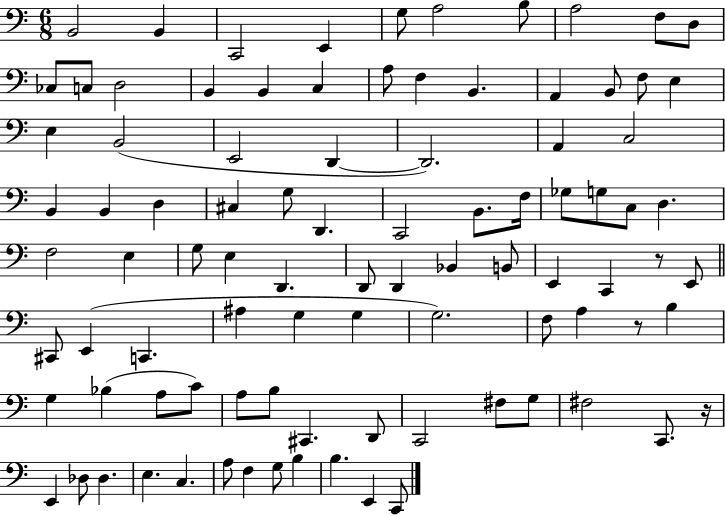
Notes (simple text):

B2/h B2/q C2/h E2/q G3/e A3/h B3/e A3/h F3/e D3/e Cb3/e C3/e D3/h B2/q B2/q C3/q A3/e F3/q B2/q. A2/q B2/e F3/e E3/q E3/q B2/h E2/h D2/q D2/h. A2/q C3/h B2/q B2/q D3/q C#3/q G3/e D2/q. C2/h B2/e. F3/s Gb3/e G3/e C3/e D3/q. F3/h E3/q G3/e E3/q D2/q. D2/e D2/q Bb2/q B2/e E2/q C2/q R/e E2/e C#2/e E2/q C2/q. A#3/q G3/q G3/q G3/h. F3/e A3/q R/e B3/q G3/q Bb3/q A3/e C4/e A3/e B3/e C#2/q. D2/e C2/h F#3/e G3/e F#3/h C2/e. R/s E2/q Db3/e Db3/q. E3/q. C3/q. A3/e F3/q G3/e B3/q B3/q. E2/q C2/e